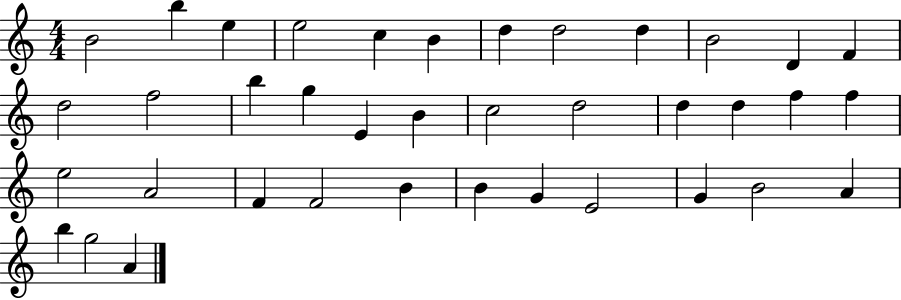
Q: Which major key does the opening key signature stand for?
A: C major